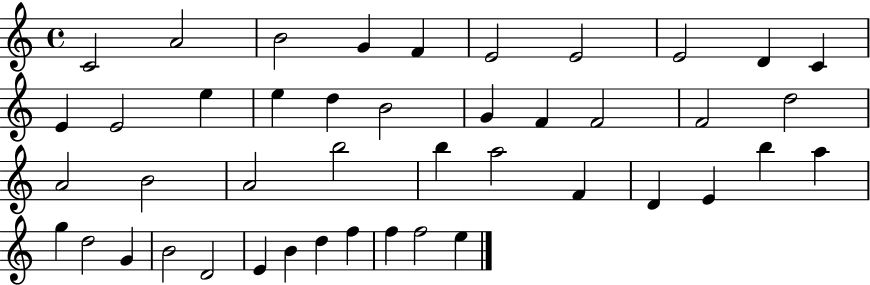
X:1
T:
M:C
L:1/8
K:C
C4 A4 | B4 G2 F2 | E4 E4 | E4 D2 C2 |
E2 E4 e2 | e2 d2 B4 | G2 F2 F4 | F4 d4 |
A4 B4 | A4 b4 | b2 a4 F2 | D2 E2 b2 a2 |
g2 d4 G2 | B4 D4 | E2 B2 d2 f2 | f2 f4 e2 |]